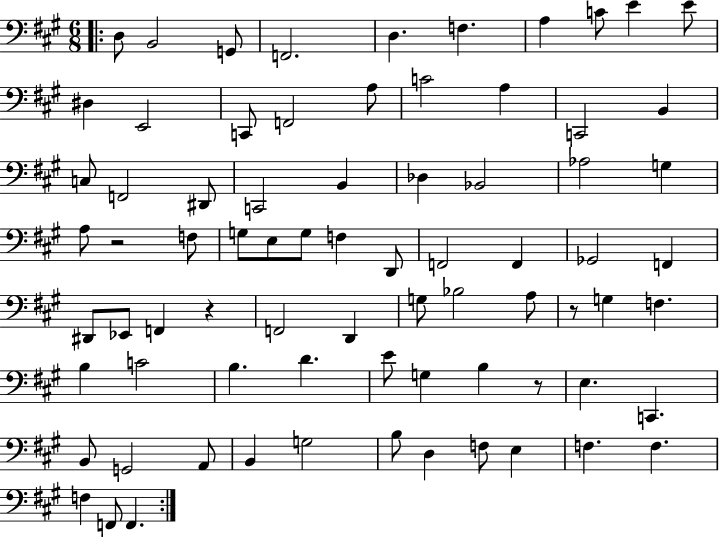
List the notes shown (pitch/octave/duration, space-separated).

D3/e B2/h G2/e F2/h. D3/q. F3/q. A3/q C4/e E4/q E4/e D#3/q E2/h C2/e F2/h A3/e C4/h A3/q C2/h B2/q C3/e F2/h D#2/e C2/h B2/q Db3/q Bb2/h Ab3/h G3/q A3/e R/h F3/e G3/e E3/e G3/e F3/q D2/e F2/h F2/q Gb2/h F2/q D#2/e Eb2/e F2/q R/q F2/h D2/q G3/e Bb3/h A3/e R/e G3/q F3/q. B3/q C4/h B3/q. D4/q. E4/e G3/q B3/q R/e E3/q. C2/q. B2/e G2/h A2/e B2/q G3/h B3/e D3/q F3/e E3/q F3/q. F3/q. F3/q F2/e F2/q.